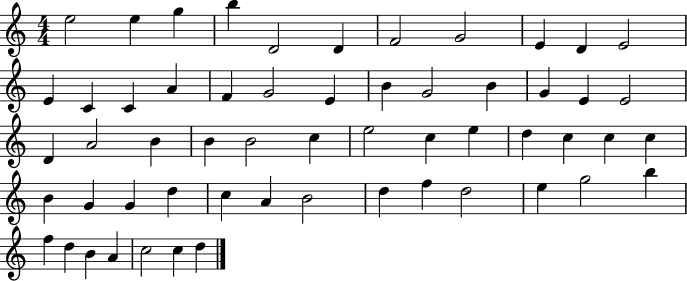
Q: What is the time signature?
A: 4/4